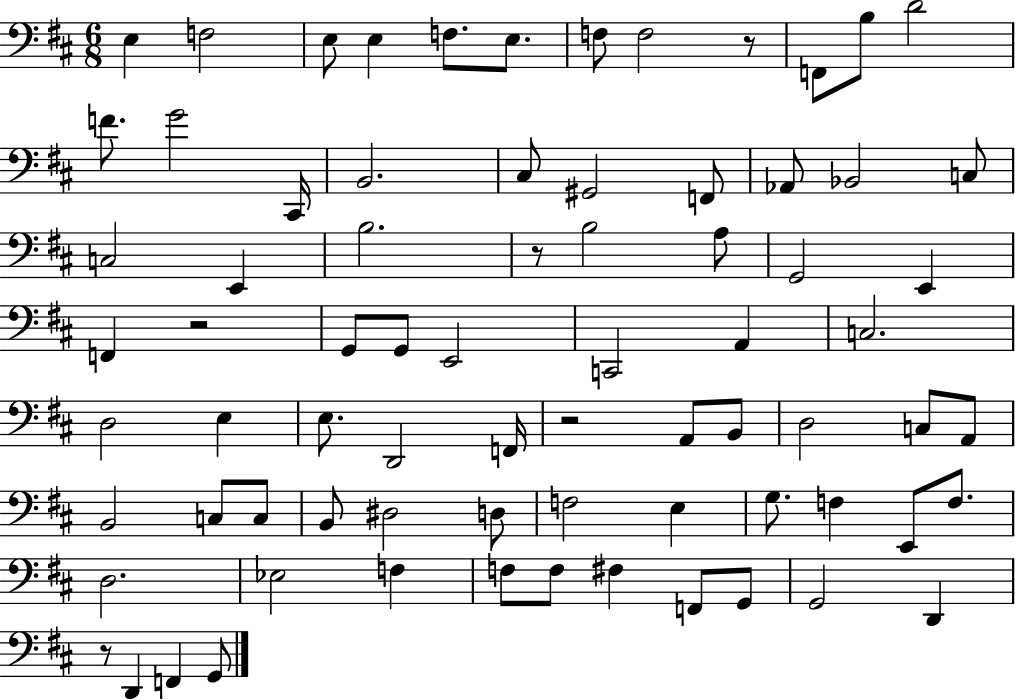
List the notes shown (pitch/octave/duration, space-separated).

E3/q F3/h E3/e E3/q F3/e. E3/e. F3/e F3/h R/e F2/e B3/e D4/h F4/e. G4/h C#2/s B2/h. C#3/e G#2/h F2/e Ab2/e Bb2/h C3/e C3/h E2/q B3/h. R/e B3/h A3/e G2/h E2/q F2/q R/h G2/e G2/e E2/h C2/h A2/q C3/h. D3/h E3/q E3/e. D2/h F2/s R/h A2/e B2/e D3/h C3/e A2/e B2/h C3/e C3/e B2/e D#3/h D3/e F3/h E3/q G3/e. F3/q E2/e F3/e. D3/h. Eb3/h F3/q F3/e F3/e F#3/q F2/e G2/e G2/h D2/q R/e D2/q F2/q G2/e